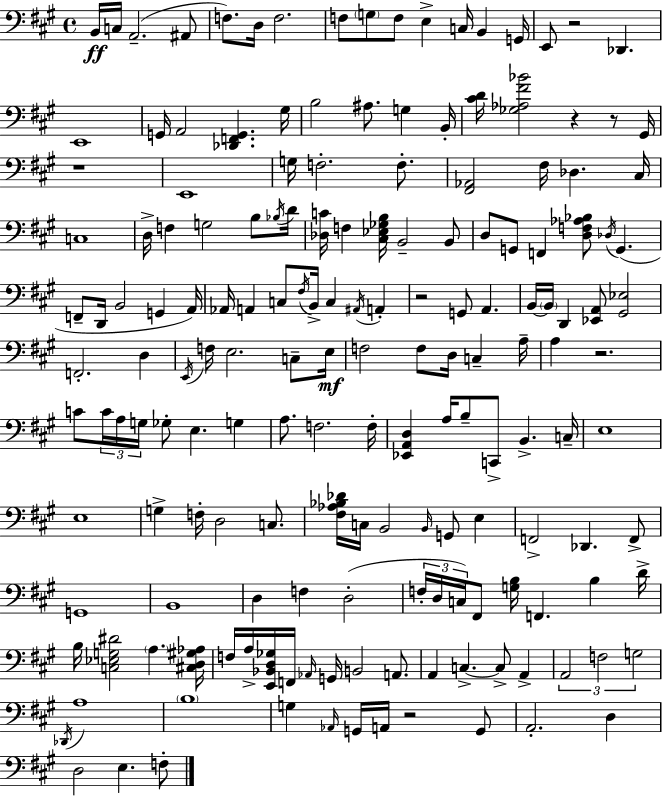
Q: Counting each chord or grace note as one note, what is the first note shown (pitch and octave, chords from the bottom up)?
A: B2